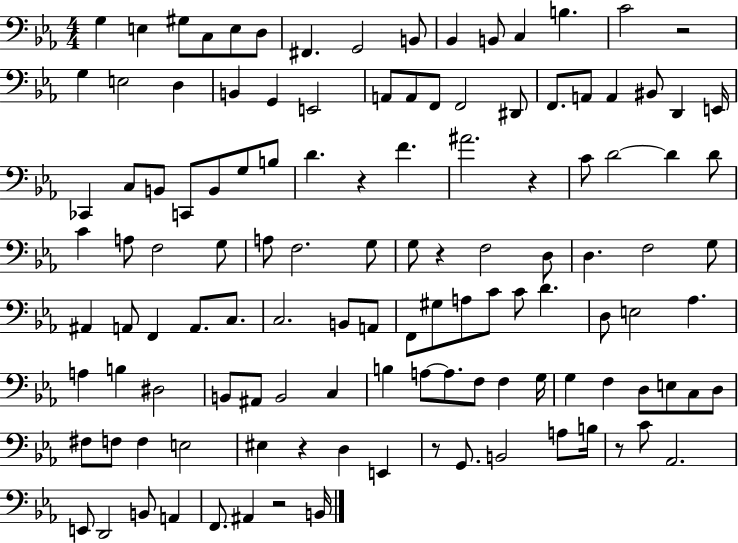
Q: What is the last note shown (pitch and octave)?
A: B2